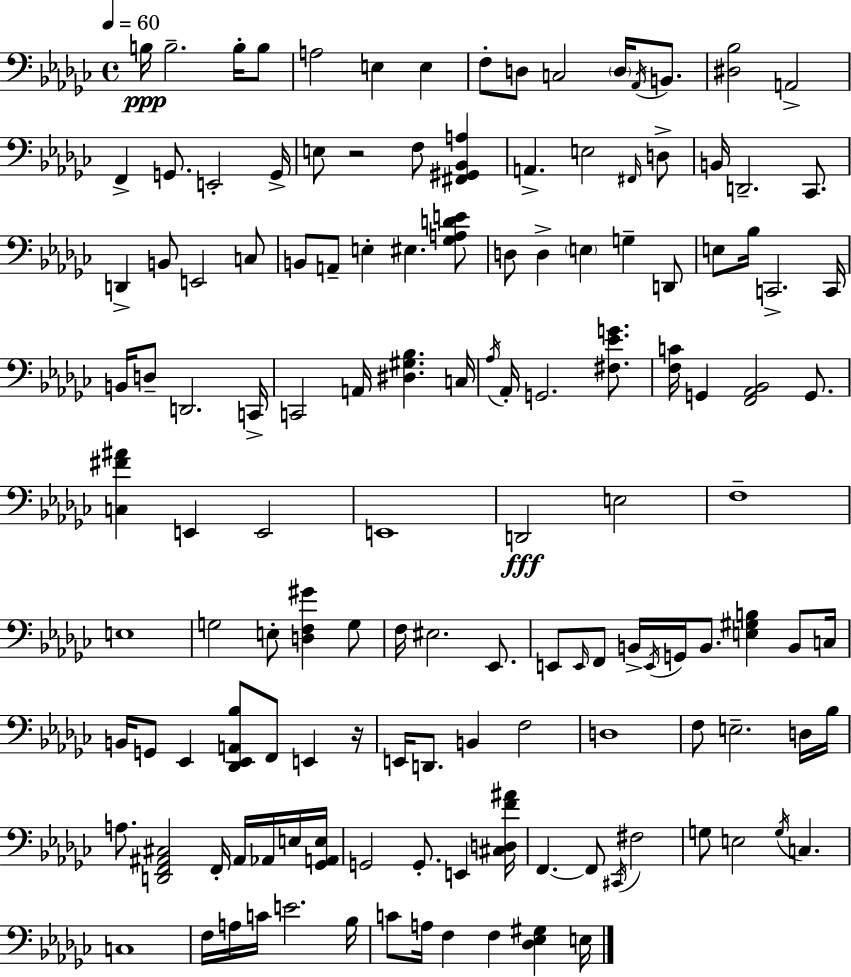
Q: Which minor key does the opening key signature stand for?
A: Eb minor